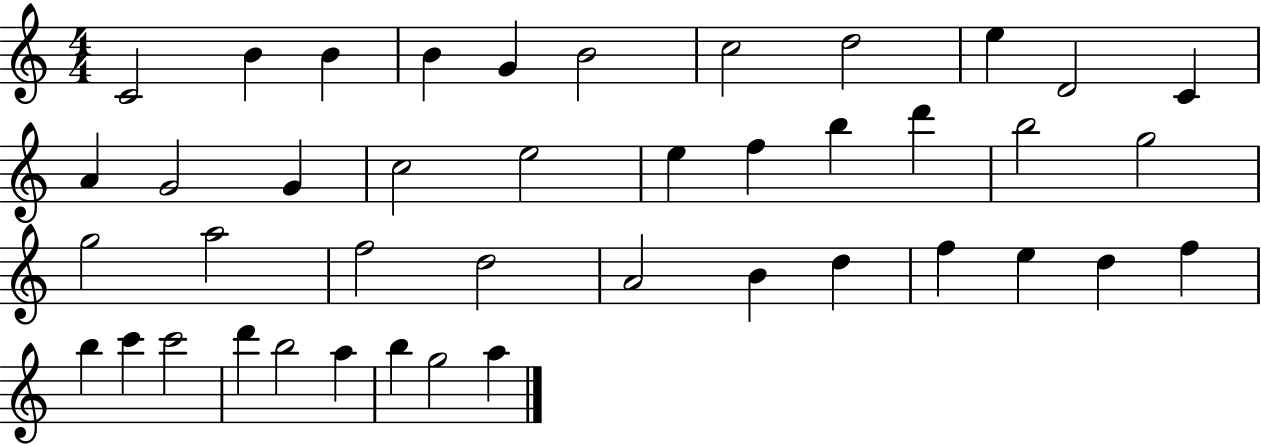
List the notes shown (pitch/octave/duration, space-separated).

C4/h B4/q B4/q B4/q G4/q B4/h C5/h D5/h E5/q D4/h C4/q A4/q G4/h G4/q C5/h E5/h E5/q F5/q B5/q D6/q B5/h G5/h G5/h A5/h F5/h D5/h A4/h B4/q D5/q F5/q E5/q D5/q F5/q B5/q C6/q C6/h D6/q B5/h A5/q B5/q G5/h A5/q